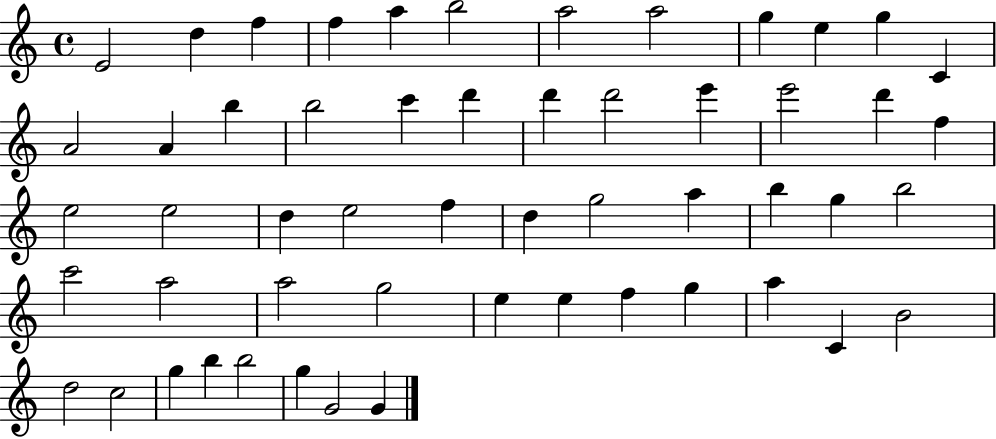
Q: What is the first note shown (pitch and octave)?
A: E4